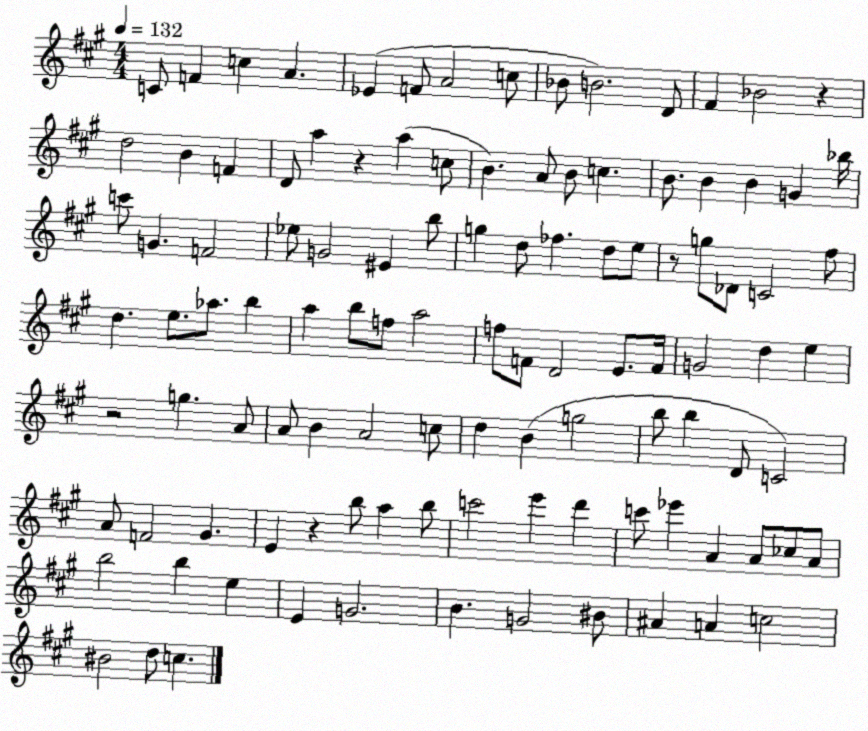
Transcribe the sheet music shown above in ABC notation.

X:1
T:
M:4/4
L:1/8
Q:1/4=132
K:A
=C =F2 =c2 A3 | (_E2 =F A4 =c | _B =B6) D | F2 _B4 z2 |
d4 B2 =F2 | D a2 z2 (a2 =c | B3) A B =c3 | B3/2 B2 B2 =G2 _b/2 |
=c' =G3 =F4 | _e =G4 ^E2 b | =g2 d _f3 d e | z =g _D =C4 f |
d3 e3/2 _a3/2 b2 | a2 b =f a4 | =f =F D4 E3/2 =F/2 | =G4 d2 e2 |
z4 =g3 A | A B2 A4 =c | d2 (B2 =g4 | b b2 D =C4) |
A =F4 G3 | E2 z2 b a2 b | =c'4 e'2 d'2 | =c' _e'2 A2 A _c A |
b4 b2 e2 | E2 =G6 | B3 =G4 ^B | ^A2 =A2 =c4 |
^B4 d =c3 |]